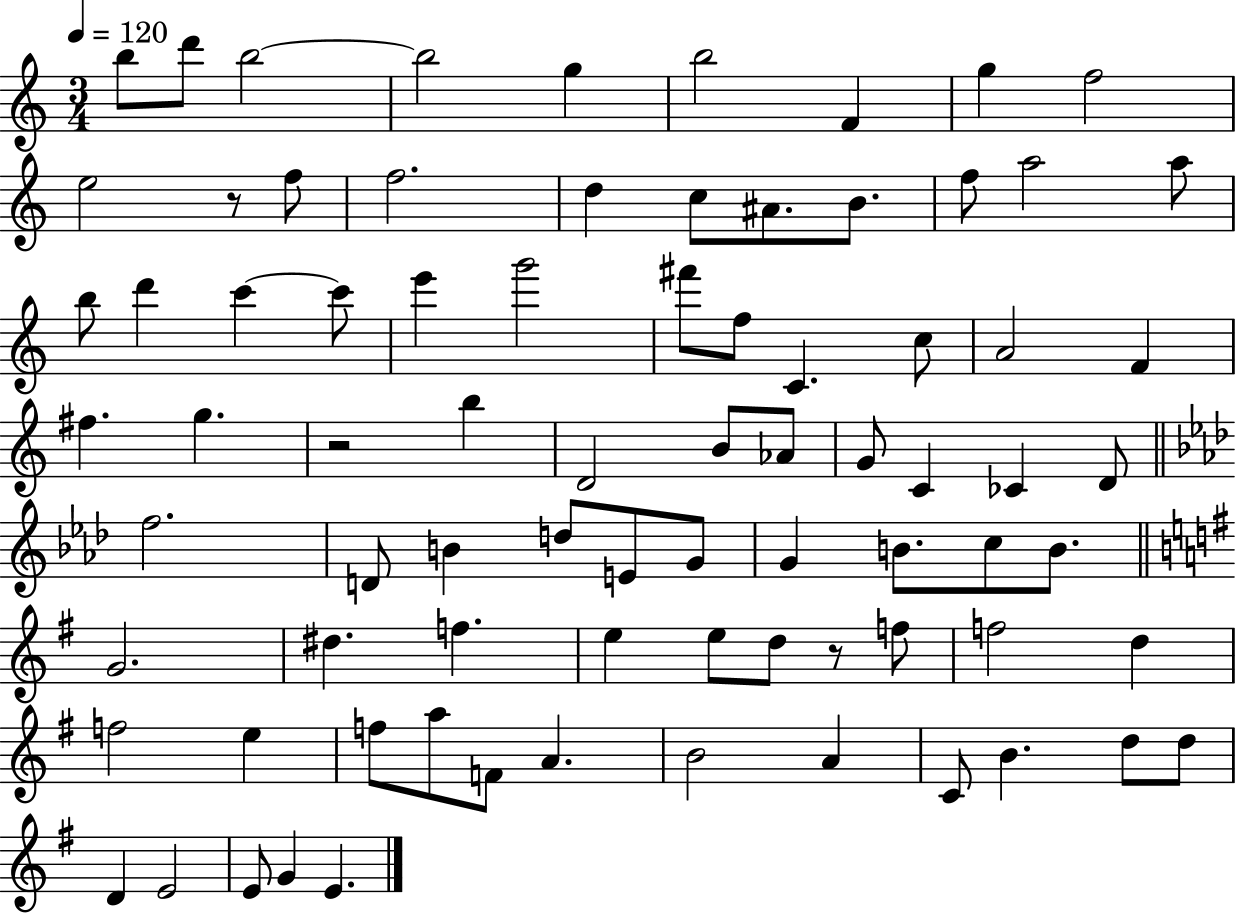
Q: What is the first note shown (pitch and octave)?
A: B5